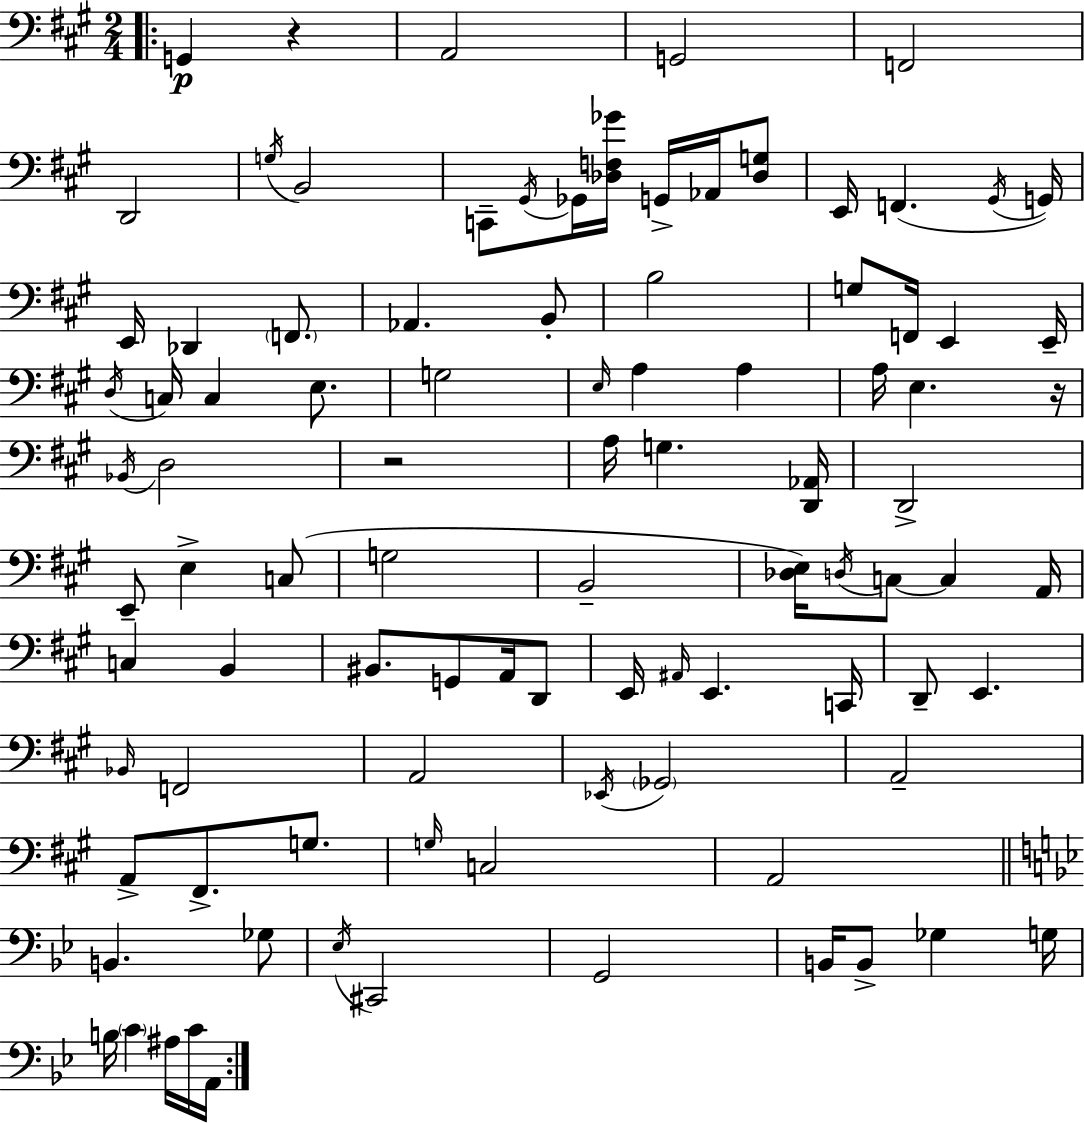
G2/q R/q A2/h G2/h F2/h D2/h {G3/s} B2/h C2/e {G#2/s} Gb2/s [Db3,F3,Gb4]/s G2/s Ab2/s [Db3,G3]/e E2/s F2/q. {G#2/s} G2/s E2/s Db2/q F2/e. Ab2/q. B2/e B3/h G3/e F2/s E2/q E2/s {D3/s} C3/s C3/q E3/e. G3/h {E3/s} A3/q A3/q A3/s E3/q. R/s {Bb2/s} D3/h R/h A3/s G3/q. [D2,Ab2]/s D2/h E2/e E3/q C3/e G3/h B2/h [Db3,E3]/s {D3/s} C3/e C3/q A2/s C3/q B2/q B#2/e. G2/e A2/s D2/e E2/s {A#2/s} E2/q. C2/s D2/e E2/q. {Bb2/s} F2/h A2/h {Eb2/s} Gb2/h A2/h A2/e F#2/e. G3/e. {G3/s} C3/h A2/h B2/q. Gb3/e {Eb3/s} C#2/h G2/h B2/s B2/e Gb3/q G3/s B3/s C4/q A#3/s C4/s A2/s